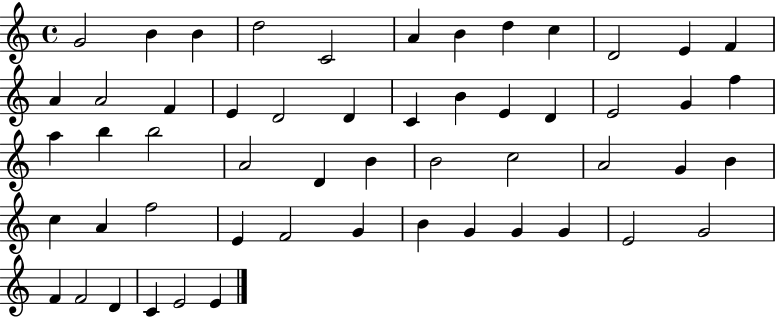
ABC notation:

X:1
T:
M:C
L:1/8
K:C
G4 B2 B2 | d4 C4 | A2 B2 d2 c2 | D4 E2 F2 |
A2 A4 F2 | E2 D4 D2 | C2 B2 E2 D2 | E4 G2 f2 |
a2 b2 b4 | A4 D2 B2 | B4 c4 | A4 G2 B2 |
c2 A2 f4 | E2 F4 G2 | B2 G2 G2 G2 | E4 G4 |
F2 F4 D2 | C2 E4 E2 |]